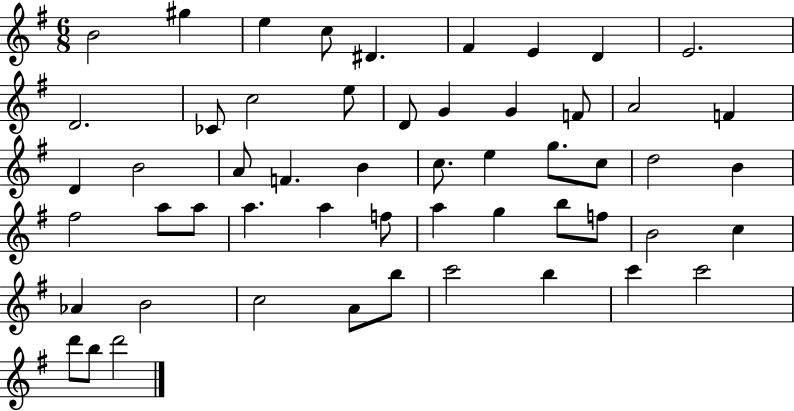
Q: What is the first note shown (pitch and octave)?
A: B4